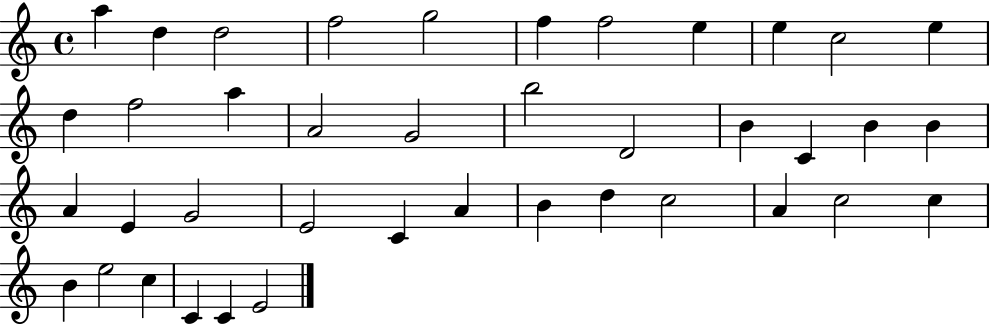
A5/q D5/q D5/h F5/h G5/h F5/q F5/h E5/q E5/q C5/h E5/q D5/q F5/h A5/q A4/h G4/h B5/h D4/h B4/q C4/q B4/q B4/q A4/q E4/q G4/h E4/h C4/q A4/q B4/q D5/q C5/h A4/q C5/h C5/q B4/q E5/h C5/q C4/q C4/q E4/h